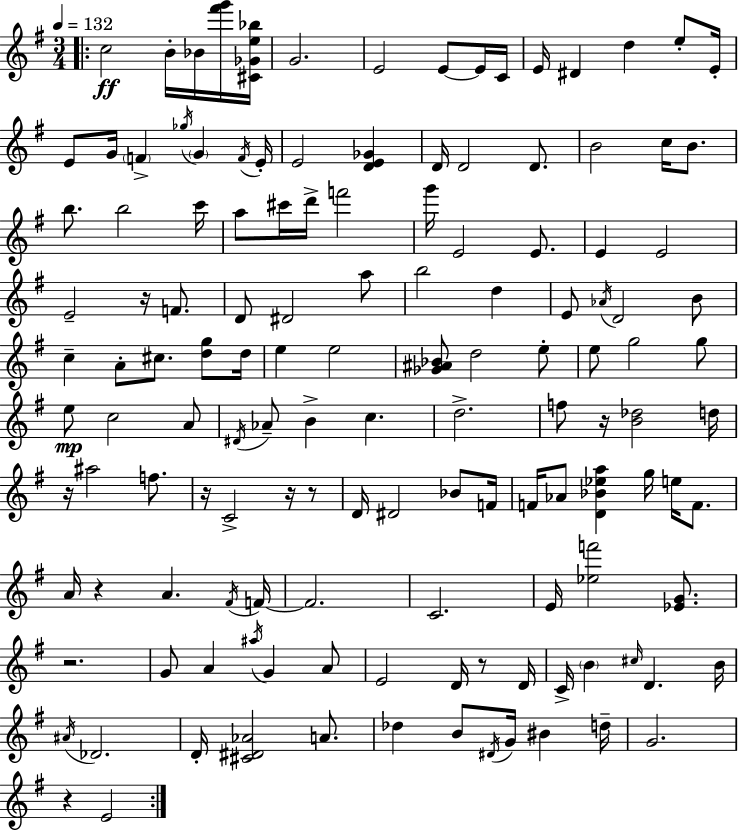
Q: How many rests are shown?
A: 10